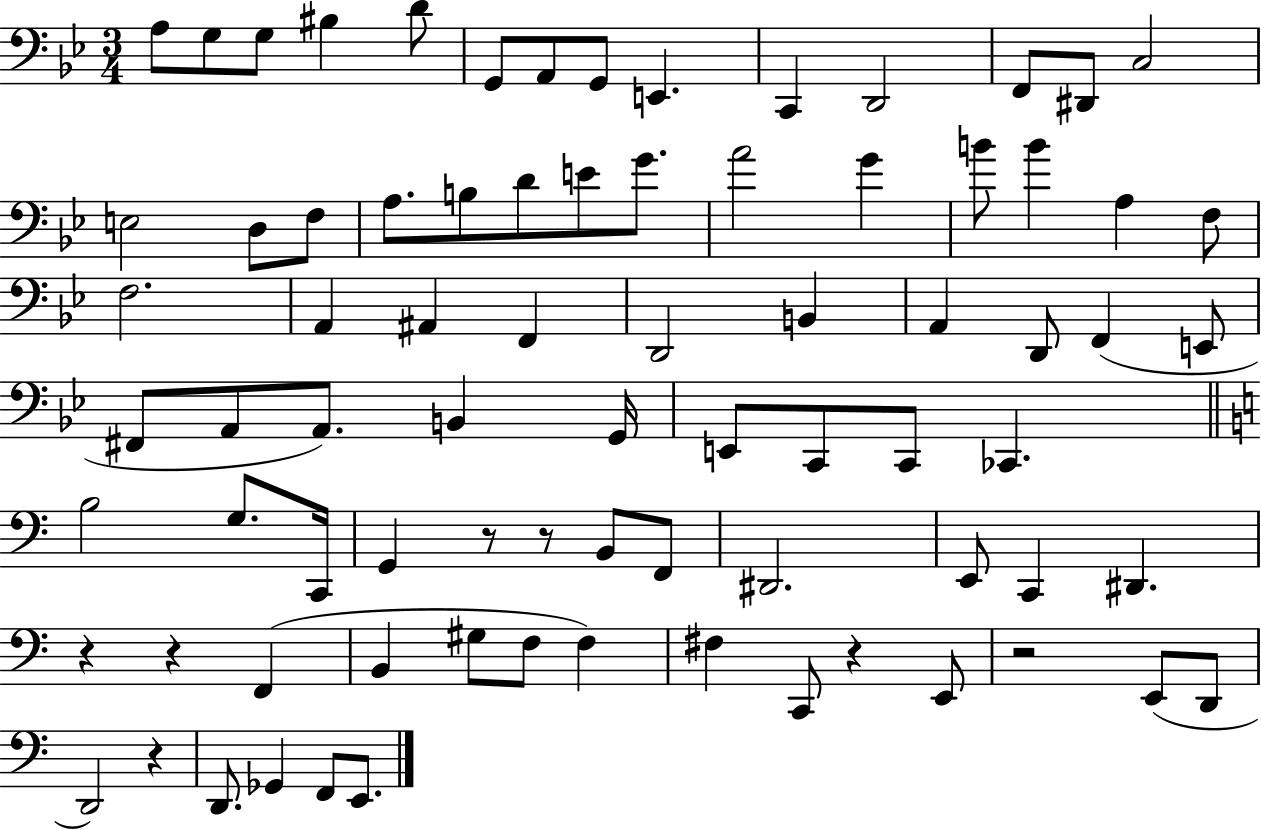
X:1
T:
M:3/4
L:1/8
K:Bb clef=bass
A, G, G, ^B,2 D | G,, A,, G,, =E,,3 | C,,2 D,,4 | F,, ^D,, C,4 |
=E,4 D, F, | A,3/2 =B, D =E G3/2 | A4 G2 | =B =B2 A,2 F, |
F,6 | A,,2 ^A,,2 F,,2 | D,,4 =B,,2 | A,,2 D,, (F,,2 =E,, |
^F,, A,, A,,3/2) =B,,2 G,,/2 | =E,, C,, C,, _C,,3 ||
K:C clef=bass
B,4 G,3/2 C,,/2 | G,,2 z z B,, F,, | ^D,,6 | E,, C,,2 ^D,,3 |
z2 z2 (F,,2 | B,,2 ^G, F, F,2) | ^F,2 C,, z2 E,, | z4 (E,, D,, |
D,,4) z2 | D,,3/2 _G,,2 F,, E,,3/2 |]